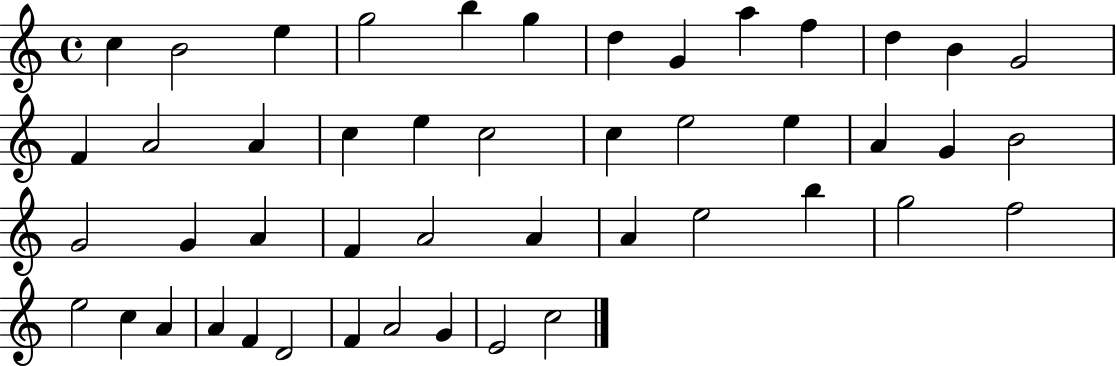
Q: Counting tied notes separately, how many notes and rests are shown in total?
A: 47